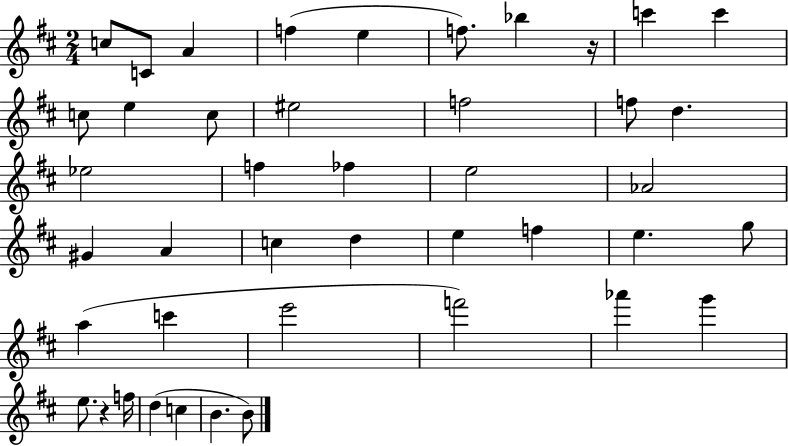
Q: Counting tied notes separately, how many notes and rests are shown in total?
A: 43